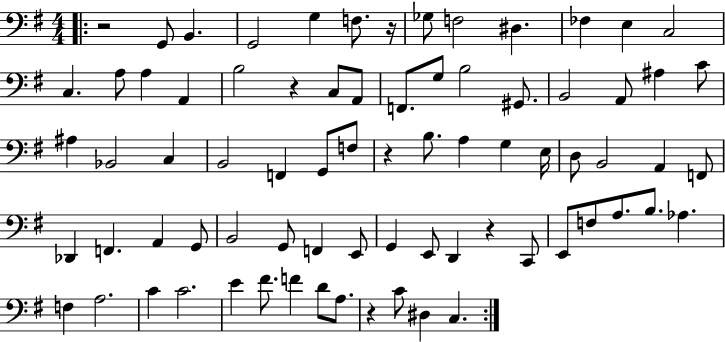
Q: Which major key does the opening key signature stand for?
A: G major